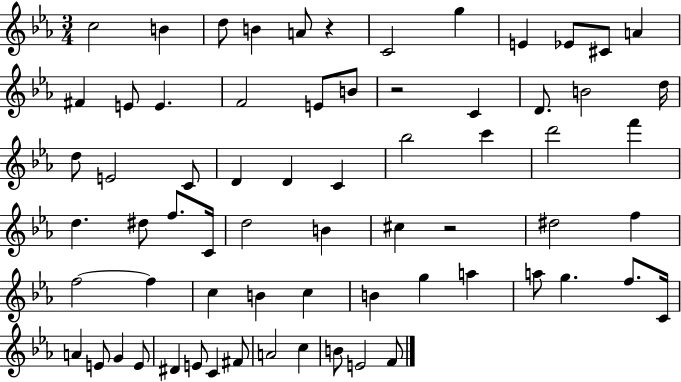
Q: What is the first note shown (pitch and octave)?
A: C5